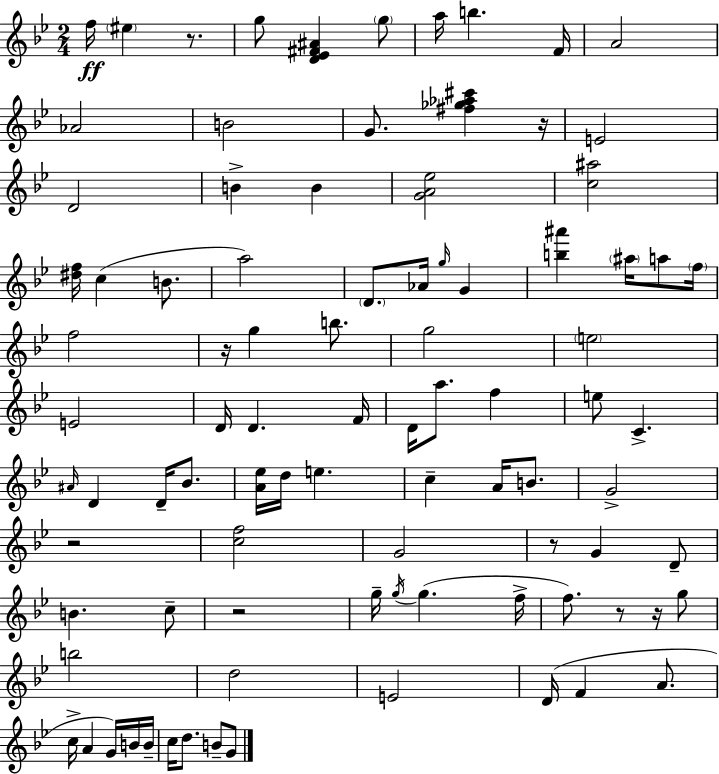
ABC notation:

X:1
T:
M:2/4
L:1/8
K:Gm
!ff!f/2 ^e2 z3/2 | g [DE^F^A]2 g | a/2 =b3 F/2 | A4 |
_A4 | =B4 | G3/2 [^f_g_a^c']2 z/2 | =E4 |
D4 | !accent!=B2 =B2 | [GAe]4 | [c^a]4 |
[^df]/2 (c2 =B3/2 | a4) | D3/2 _A/2 {g/2} G2 | [=b^a']2 ^a/2 =a f/2 |
f4 | z/2 g2 =b3/2 | g4 | =e4 |
=E4 | D/2 D3 F/2 | D/2 a3/2 f2 | =e !accent!C3 |
{^A/2} D2 !tenuto!D/2 B3/2 | [Ae]/2 d/2 =e3 | !tenuto!c2 A/2 =B3/2 | !accent!G4 |
z4 | [cf]4 | G4 | z G2 !tenuto!D |
=B3 !tenuto!c | z4 | !tenuto!g/2 {/g/2} (g3 !accent!f/2 | f3/2) z z/2 g |
=b4 | d4 | =E4 | (D/2 F2 A3/2 |
!accent!c/2 A2 G/2) =B/2 !tenuto!=B/2 | c/2 d3/2 !tenuto!=B G |]